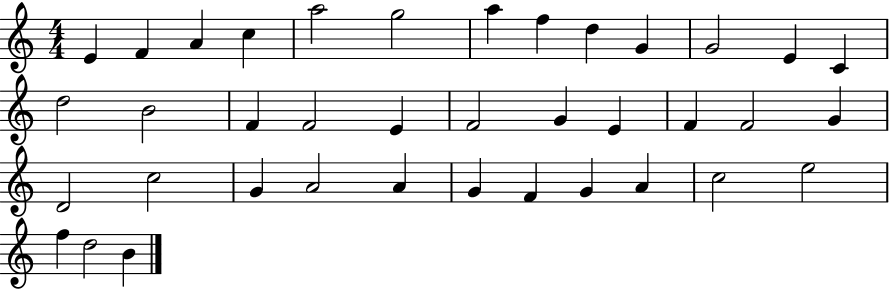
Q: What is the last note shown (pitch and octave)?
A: B4